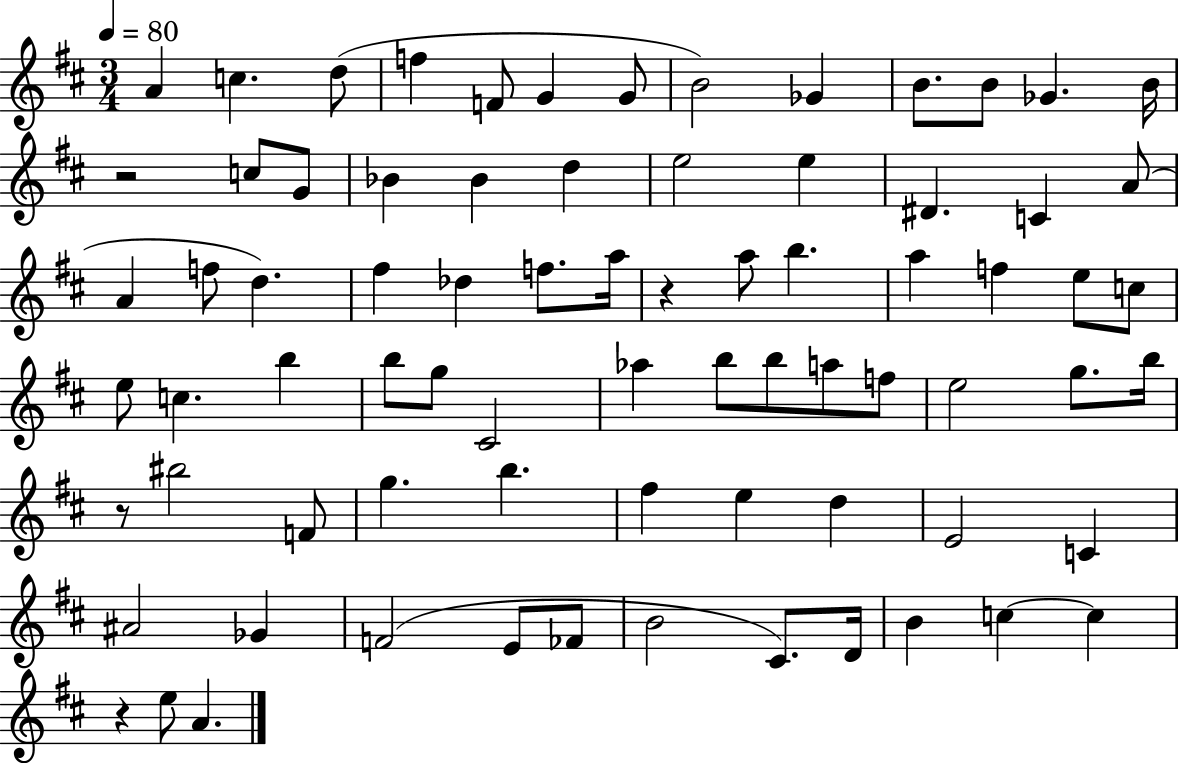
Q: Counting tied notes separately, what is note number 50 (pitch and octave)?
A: B5